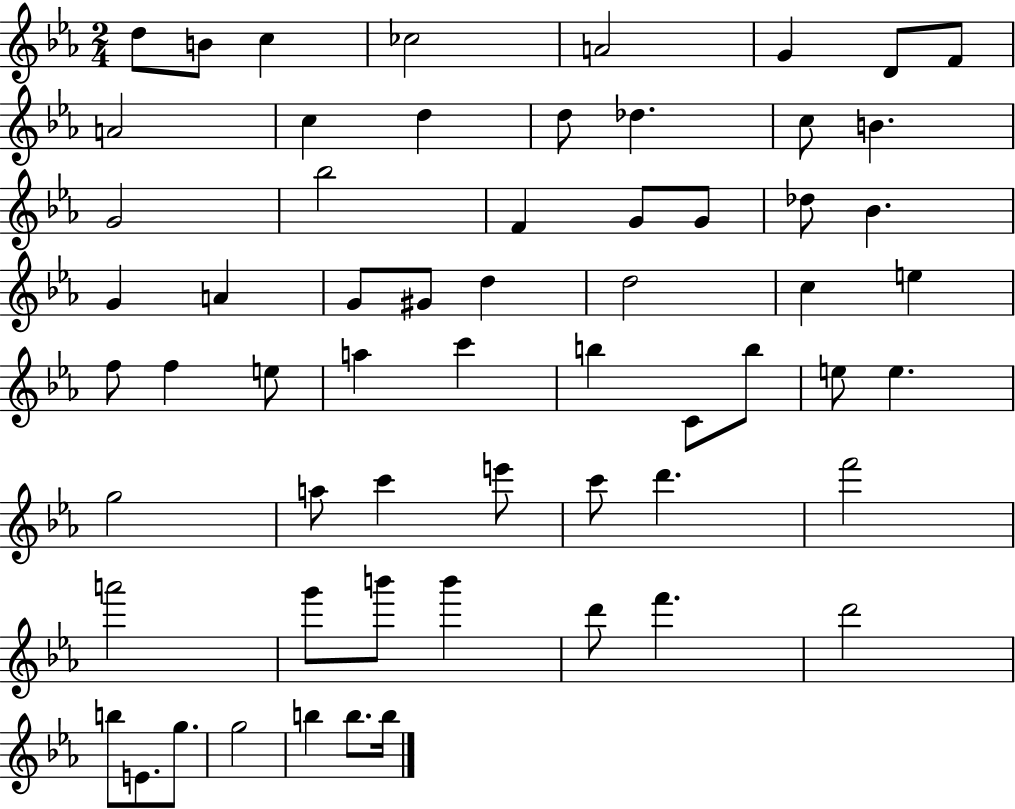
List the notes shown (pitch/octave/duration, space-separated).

D5/e B4/e C5/q Cb5/h A4/h G4/q D4/e F4/e A4/h C5/q D5/q D5/e Db5/q. C5/e B4/q. G4/h Bb5/h F4/q G4/e G4/e Db5/e Bb4/q. G4/q A4/q G4/e G#4/e D5/q D5/h C5/q E5/q F5/e F5/q E5/e A5/q C6/q B5/q C4/e B5/e E5/e E5/q. G5/h A5/e C6/q E6/e C6/e D6/q. F6/h A6/h G6/e B6/e B6/q D6/e F6/q. D6/h B5/e E4/e. G5/e. G5/h B5/q B5/e. B5/s